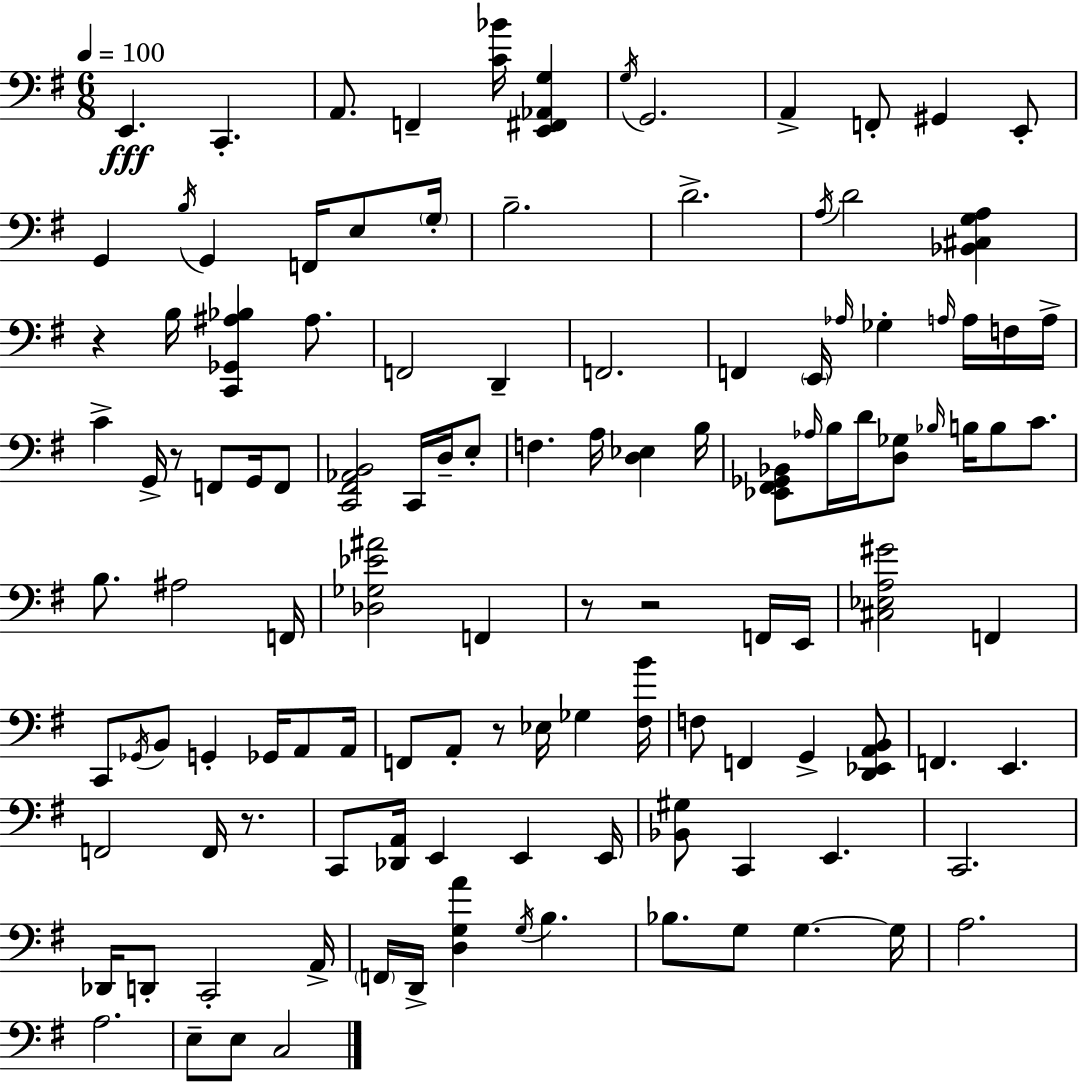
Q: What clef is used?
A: bass